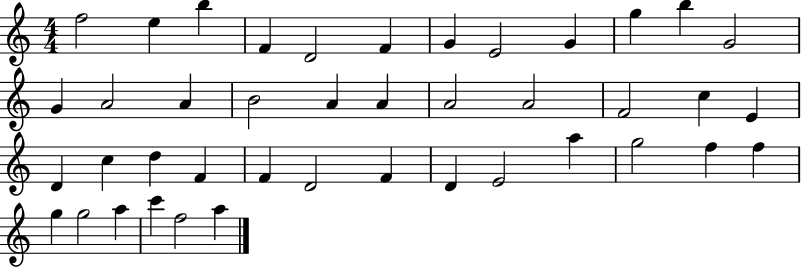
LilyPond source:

{
  \clef treble
  \numericTimeSignature
  \time 4/4
  \key c \major
  f''2 e''4 b''4 | f'4 d'2 f'4 | g'4 e'2 g'4 | g''4 b''4 g'2 | \break g'4 a'2 a'4 | b'2 a'4 a'4 | a'2 a'2 | f'2 c''4 e'4 | \break d'4 c''4 d''4 f'4 | f'4 d'2 f'4 | d'4 e'2 a''4 | g''2 f''4 f''4 | \break g''4 g''2 a''4 | c'''4 f''2 a''4 | \bar "|."
}